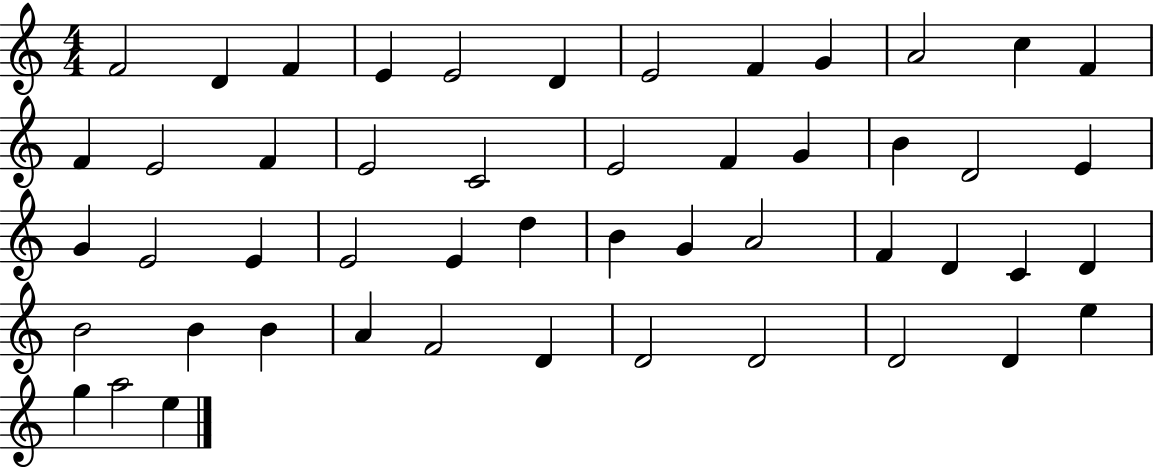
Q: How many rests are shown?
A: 0